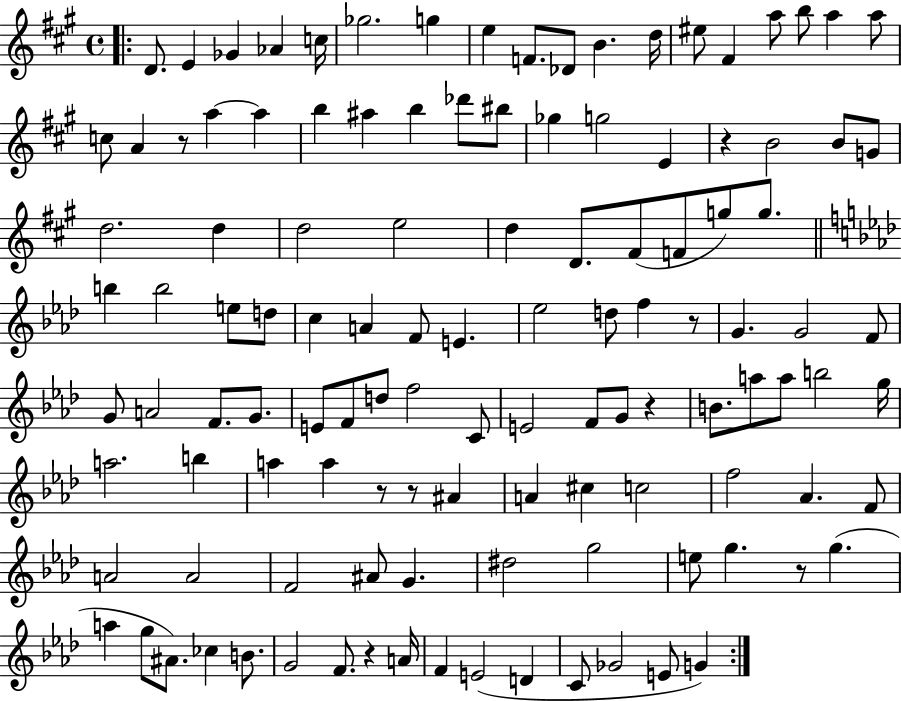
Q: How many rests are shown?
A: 8